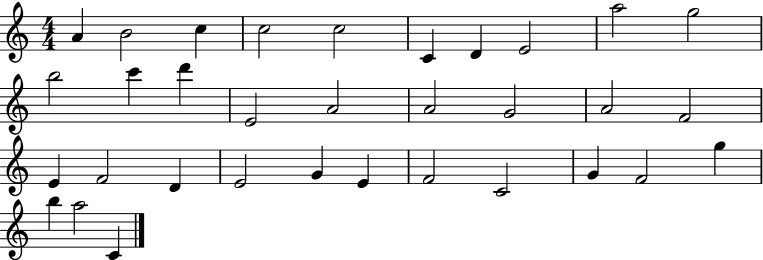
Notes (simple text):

A4/q B4/h C5/q C5/h C5/h C4/q D4/q E4/h A5/h G5/h B5/h C6/q D6/q E4/h A4/h A4/h G4/h A4/h F4/h E4/q F4/h D4/q E4/h G4/q E4/q F4/h C4/h G4/q F4/h G5/q B5/q A5/h C4/q